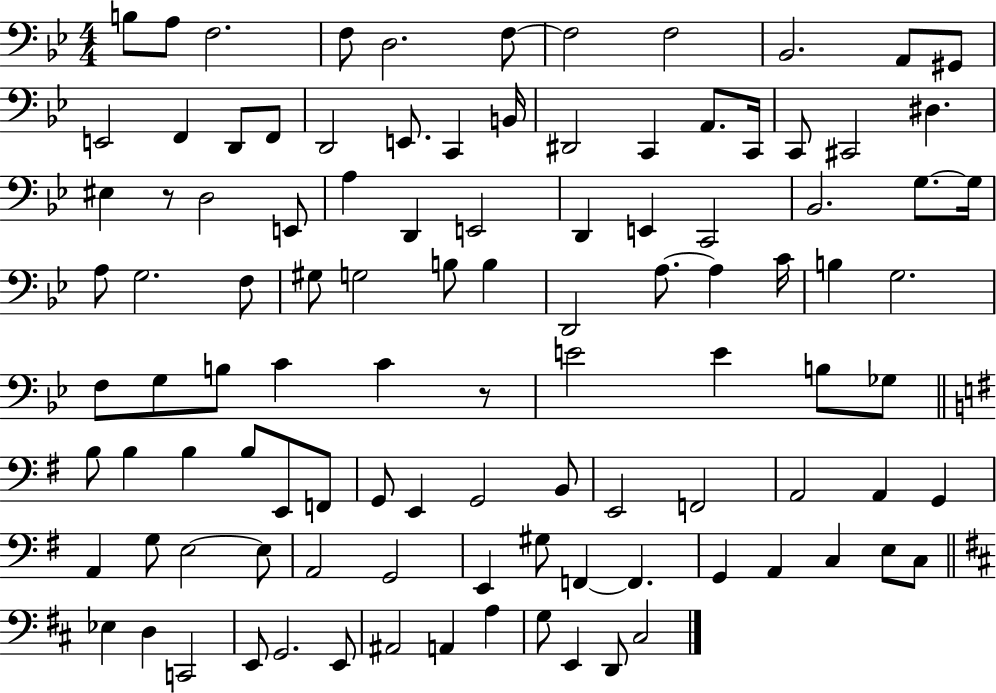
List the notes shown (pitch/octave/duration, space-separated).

B3/e A3/e F3/h. F3/e D3/h. F3/e F3/h F3/h Bb2/h. A2/e G#2/e E2/h F2/q D2/e F2/e D2/h E2/e. C2/q B2/s D#2/h C2/q A2/e. C2/s C2/e C#2/h D#3/q. E#3/q R/e D3/h E2/e A3/q D2/q E2/h D2/q E2/q C2/h Bb2/h. G3/e. G3/s A3/e G3/h. F3/e G#3/e G3/h B3/e B3/q D2/h A3/e. A3/q C4/s B3/q G3/h. F3/e G3/e B3/e C4/q C4/q R/e E4/h E4/q B3/e Gb3/e B3/e B3/q B3/q B3/e E2/e F2/e G2/e E2/q G2/h B2/e E2/h F2/h A2/h A2/q G2/q A2/q G3/e E3/h E3/e A2/h G2/h E2/q G#3/e F2/q F2/q. G2/q A2/q C3/q E3/e C3/e Eb3/q D3/q C2/h E2/e G2/h. E2/e A#2/h A2/q A3/q G3/e E2/q D2/e C#3/h